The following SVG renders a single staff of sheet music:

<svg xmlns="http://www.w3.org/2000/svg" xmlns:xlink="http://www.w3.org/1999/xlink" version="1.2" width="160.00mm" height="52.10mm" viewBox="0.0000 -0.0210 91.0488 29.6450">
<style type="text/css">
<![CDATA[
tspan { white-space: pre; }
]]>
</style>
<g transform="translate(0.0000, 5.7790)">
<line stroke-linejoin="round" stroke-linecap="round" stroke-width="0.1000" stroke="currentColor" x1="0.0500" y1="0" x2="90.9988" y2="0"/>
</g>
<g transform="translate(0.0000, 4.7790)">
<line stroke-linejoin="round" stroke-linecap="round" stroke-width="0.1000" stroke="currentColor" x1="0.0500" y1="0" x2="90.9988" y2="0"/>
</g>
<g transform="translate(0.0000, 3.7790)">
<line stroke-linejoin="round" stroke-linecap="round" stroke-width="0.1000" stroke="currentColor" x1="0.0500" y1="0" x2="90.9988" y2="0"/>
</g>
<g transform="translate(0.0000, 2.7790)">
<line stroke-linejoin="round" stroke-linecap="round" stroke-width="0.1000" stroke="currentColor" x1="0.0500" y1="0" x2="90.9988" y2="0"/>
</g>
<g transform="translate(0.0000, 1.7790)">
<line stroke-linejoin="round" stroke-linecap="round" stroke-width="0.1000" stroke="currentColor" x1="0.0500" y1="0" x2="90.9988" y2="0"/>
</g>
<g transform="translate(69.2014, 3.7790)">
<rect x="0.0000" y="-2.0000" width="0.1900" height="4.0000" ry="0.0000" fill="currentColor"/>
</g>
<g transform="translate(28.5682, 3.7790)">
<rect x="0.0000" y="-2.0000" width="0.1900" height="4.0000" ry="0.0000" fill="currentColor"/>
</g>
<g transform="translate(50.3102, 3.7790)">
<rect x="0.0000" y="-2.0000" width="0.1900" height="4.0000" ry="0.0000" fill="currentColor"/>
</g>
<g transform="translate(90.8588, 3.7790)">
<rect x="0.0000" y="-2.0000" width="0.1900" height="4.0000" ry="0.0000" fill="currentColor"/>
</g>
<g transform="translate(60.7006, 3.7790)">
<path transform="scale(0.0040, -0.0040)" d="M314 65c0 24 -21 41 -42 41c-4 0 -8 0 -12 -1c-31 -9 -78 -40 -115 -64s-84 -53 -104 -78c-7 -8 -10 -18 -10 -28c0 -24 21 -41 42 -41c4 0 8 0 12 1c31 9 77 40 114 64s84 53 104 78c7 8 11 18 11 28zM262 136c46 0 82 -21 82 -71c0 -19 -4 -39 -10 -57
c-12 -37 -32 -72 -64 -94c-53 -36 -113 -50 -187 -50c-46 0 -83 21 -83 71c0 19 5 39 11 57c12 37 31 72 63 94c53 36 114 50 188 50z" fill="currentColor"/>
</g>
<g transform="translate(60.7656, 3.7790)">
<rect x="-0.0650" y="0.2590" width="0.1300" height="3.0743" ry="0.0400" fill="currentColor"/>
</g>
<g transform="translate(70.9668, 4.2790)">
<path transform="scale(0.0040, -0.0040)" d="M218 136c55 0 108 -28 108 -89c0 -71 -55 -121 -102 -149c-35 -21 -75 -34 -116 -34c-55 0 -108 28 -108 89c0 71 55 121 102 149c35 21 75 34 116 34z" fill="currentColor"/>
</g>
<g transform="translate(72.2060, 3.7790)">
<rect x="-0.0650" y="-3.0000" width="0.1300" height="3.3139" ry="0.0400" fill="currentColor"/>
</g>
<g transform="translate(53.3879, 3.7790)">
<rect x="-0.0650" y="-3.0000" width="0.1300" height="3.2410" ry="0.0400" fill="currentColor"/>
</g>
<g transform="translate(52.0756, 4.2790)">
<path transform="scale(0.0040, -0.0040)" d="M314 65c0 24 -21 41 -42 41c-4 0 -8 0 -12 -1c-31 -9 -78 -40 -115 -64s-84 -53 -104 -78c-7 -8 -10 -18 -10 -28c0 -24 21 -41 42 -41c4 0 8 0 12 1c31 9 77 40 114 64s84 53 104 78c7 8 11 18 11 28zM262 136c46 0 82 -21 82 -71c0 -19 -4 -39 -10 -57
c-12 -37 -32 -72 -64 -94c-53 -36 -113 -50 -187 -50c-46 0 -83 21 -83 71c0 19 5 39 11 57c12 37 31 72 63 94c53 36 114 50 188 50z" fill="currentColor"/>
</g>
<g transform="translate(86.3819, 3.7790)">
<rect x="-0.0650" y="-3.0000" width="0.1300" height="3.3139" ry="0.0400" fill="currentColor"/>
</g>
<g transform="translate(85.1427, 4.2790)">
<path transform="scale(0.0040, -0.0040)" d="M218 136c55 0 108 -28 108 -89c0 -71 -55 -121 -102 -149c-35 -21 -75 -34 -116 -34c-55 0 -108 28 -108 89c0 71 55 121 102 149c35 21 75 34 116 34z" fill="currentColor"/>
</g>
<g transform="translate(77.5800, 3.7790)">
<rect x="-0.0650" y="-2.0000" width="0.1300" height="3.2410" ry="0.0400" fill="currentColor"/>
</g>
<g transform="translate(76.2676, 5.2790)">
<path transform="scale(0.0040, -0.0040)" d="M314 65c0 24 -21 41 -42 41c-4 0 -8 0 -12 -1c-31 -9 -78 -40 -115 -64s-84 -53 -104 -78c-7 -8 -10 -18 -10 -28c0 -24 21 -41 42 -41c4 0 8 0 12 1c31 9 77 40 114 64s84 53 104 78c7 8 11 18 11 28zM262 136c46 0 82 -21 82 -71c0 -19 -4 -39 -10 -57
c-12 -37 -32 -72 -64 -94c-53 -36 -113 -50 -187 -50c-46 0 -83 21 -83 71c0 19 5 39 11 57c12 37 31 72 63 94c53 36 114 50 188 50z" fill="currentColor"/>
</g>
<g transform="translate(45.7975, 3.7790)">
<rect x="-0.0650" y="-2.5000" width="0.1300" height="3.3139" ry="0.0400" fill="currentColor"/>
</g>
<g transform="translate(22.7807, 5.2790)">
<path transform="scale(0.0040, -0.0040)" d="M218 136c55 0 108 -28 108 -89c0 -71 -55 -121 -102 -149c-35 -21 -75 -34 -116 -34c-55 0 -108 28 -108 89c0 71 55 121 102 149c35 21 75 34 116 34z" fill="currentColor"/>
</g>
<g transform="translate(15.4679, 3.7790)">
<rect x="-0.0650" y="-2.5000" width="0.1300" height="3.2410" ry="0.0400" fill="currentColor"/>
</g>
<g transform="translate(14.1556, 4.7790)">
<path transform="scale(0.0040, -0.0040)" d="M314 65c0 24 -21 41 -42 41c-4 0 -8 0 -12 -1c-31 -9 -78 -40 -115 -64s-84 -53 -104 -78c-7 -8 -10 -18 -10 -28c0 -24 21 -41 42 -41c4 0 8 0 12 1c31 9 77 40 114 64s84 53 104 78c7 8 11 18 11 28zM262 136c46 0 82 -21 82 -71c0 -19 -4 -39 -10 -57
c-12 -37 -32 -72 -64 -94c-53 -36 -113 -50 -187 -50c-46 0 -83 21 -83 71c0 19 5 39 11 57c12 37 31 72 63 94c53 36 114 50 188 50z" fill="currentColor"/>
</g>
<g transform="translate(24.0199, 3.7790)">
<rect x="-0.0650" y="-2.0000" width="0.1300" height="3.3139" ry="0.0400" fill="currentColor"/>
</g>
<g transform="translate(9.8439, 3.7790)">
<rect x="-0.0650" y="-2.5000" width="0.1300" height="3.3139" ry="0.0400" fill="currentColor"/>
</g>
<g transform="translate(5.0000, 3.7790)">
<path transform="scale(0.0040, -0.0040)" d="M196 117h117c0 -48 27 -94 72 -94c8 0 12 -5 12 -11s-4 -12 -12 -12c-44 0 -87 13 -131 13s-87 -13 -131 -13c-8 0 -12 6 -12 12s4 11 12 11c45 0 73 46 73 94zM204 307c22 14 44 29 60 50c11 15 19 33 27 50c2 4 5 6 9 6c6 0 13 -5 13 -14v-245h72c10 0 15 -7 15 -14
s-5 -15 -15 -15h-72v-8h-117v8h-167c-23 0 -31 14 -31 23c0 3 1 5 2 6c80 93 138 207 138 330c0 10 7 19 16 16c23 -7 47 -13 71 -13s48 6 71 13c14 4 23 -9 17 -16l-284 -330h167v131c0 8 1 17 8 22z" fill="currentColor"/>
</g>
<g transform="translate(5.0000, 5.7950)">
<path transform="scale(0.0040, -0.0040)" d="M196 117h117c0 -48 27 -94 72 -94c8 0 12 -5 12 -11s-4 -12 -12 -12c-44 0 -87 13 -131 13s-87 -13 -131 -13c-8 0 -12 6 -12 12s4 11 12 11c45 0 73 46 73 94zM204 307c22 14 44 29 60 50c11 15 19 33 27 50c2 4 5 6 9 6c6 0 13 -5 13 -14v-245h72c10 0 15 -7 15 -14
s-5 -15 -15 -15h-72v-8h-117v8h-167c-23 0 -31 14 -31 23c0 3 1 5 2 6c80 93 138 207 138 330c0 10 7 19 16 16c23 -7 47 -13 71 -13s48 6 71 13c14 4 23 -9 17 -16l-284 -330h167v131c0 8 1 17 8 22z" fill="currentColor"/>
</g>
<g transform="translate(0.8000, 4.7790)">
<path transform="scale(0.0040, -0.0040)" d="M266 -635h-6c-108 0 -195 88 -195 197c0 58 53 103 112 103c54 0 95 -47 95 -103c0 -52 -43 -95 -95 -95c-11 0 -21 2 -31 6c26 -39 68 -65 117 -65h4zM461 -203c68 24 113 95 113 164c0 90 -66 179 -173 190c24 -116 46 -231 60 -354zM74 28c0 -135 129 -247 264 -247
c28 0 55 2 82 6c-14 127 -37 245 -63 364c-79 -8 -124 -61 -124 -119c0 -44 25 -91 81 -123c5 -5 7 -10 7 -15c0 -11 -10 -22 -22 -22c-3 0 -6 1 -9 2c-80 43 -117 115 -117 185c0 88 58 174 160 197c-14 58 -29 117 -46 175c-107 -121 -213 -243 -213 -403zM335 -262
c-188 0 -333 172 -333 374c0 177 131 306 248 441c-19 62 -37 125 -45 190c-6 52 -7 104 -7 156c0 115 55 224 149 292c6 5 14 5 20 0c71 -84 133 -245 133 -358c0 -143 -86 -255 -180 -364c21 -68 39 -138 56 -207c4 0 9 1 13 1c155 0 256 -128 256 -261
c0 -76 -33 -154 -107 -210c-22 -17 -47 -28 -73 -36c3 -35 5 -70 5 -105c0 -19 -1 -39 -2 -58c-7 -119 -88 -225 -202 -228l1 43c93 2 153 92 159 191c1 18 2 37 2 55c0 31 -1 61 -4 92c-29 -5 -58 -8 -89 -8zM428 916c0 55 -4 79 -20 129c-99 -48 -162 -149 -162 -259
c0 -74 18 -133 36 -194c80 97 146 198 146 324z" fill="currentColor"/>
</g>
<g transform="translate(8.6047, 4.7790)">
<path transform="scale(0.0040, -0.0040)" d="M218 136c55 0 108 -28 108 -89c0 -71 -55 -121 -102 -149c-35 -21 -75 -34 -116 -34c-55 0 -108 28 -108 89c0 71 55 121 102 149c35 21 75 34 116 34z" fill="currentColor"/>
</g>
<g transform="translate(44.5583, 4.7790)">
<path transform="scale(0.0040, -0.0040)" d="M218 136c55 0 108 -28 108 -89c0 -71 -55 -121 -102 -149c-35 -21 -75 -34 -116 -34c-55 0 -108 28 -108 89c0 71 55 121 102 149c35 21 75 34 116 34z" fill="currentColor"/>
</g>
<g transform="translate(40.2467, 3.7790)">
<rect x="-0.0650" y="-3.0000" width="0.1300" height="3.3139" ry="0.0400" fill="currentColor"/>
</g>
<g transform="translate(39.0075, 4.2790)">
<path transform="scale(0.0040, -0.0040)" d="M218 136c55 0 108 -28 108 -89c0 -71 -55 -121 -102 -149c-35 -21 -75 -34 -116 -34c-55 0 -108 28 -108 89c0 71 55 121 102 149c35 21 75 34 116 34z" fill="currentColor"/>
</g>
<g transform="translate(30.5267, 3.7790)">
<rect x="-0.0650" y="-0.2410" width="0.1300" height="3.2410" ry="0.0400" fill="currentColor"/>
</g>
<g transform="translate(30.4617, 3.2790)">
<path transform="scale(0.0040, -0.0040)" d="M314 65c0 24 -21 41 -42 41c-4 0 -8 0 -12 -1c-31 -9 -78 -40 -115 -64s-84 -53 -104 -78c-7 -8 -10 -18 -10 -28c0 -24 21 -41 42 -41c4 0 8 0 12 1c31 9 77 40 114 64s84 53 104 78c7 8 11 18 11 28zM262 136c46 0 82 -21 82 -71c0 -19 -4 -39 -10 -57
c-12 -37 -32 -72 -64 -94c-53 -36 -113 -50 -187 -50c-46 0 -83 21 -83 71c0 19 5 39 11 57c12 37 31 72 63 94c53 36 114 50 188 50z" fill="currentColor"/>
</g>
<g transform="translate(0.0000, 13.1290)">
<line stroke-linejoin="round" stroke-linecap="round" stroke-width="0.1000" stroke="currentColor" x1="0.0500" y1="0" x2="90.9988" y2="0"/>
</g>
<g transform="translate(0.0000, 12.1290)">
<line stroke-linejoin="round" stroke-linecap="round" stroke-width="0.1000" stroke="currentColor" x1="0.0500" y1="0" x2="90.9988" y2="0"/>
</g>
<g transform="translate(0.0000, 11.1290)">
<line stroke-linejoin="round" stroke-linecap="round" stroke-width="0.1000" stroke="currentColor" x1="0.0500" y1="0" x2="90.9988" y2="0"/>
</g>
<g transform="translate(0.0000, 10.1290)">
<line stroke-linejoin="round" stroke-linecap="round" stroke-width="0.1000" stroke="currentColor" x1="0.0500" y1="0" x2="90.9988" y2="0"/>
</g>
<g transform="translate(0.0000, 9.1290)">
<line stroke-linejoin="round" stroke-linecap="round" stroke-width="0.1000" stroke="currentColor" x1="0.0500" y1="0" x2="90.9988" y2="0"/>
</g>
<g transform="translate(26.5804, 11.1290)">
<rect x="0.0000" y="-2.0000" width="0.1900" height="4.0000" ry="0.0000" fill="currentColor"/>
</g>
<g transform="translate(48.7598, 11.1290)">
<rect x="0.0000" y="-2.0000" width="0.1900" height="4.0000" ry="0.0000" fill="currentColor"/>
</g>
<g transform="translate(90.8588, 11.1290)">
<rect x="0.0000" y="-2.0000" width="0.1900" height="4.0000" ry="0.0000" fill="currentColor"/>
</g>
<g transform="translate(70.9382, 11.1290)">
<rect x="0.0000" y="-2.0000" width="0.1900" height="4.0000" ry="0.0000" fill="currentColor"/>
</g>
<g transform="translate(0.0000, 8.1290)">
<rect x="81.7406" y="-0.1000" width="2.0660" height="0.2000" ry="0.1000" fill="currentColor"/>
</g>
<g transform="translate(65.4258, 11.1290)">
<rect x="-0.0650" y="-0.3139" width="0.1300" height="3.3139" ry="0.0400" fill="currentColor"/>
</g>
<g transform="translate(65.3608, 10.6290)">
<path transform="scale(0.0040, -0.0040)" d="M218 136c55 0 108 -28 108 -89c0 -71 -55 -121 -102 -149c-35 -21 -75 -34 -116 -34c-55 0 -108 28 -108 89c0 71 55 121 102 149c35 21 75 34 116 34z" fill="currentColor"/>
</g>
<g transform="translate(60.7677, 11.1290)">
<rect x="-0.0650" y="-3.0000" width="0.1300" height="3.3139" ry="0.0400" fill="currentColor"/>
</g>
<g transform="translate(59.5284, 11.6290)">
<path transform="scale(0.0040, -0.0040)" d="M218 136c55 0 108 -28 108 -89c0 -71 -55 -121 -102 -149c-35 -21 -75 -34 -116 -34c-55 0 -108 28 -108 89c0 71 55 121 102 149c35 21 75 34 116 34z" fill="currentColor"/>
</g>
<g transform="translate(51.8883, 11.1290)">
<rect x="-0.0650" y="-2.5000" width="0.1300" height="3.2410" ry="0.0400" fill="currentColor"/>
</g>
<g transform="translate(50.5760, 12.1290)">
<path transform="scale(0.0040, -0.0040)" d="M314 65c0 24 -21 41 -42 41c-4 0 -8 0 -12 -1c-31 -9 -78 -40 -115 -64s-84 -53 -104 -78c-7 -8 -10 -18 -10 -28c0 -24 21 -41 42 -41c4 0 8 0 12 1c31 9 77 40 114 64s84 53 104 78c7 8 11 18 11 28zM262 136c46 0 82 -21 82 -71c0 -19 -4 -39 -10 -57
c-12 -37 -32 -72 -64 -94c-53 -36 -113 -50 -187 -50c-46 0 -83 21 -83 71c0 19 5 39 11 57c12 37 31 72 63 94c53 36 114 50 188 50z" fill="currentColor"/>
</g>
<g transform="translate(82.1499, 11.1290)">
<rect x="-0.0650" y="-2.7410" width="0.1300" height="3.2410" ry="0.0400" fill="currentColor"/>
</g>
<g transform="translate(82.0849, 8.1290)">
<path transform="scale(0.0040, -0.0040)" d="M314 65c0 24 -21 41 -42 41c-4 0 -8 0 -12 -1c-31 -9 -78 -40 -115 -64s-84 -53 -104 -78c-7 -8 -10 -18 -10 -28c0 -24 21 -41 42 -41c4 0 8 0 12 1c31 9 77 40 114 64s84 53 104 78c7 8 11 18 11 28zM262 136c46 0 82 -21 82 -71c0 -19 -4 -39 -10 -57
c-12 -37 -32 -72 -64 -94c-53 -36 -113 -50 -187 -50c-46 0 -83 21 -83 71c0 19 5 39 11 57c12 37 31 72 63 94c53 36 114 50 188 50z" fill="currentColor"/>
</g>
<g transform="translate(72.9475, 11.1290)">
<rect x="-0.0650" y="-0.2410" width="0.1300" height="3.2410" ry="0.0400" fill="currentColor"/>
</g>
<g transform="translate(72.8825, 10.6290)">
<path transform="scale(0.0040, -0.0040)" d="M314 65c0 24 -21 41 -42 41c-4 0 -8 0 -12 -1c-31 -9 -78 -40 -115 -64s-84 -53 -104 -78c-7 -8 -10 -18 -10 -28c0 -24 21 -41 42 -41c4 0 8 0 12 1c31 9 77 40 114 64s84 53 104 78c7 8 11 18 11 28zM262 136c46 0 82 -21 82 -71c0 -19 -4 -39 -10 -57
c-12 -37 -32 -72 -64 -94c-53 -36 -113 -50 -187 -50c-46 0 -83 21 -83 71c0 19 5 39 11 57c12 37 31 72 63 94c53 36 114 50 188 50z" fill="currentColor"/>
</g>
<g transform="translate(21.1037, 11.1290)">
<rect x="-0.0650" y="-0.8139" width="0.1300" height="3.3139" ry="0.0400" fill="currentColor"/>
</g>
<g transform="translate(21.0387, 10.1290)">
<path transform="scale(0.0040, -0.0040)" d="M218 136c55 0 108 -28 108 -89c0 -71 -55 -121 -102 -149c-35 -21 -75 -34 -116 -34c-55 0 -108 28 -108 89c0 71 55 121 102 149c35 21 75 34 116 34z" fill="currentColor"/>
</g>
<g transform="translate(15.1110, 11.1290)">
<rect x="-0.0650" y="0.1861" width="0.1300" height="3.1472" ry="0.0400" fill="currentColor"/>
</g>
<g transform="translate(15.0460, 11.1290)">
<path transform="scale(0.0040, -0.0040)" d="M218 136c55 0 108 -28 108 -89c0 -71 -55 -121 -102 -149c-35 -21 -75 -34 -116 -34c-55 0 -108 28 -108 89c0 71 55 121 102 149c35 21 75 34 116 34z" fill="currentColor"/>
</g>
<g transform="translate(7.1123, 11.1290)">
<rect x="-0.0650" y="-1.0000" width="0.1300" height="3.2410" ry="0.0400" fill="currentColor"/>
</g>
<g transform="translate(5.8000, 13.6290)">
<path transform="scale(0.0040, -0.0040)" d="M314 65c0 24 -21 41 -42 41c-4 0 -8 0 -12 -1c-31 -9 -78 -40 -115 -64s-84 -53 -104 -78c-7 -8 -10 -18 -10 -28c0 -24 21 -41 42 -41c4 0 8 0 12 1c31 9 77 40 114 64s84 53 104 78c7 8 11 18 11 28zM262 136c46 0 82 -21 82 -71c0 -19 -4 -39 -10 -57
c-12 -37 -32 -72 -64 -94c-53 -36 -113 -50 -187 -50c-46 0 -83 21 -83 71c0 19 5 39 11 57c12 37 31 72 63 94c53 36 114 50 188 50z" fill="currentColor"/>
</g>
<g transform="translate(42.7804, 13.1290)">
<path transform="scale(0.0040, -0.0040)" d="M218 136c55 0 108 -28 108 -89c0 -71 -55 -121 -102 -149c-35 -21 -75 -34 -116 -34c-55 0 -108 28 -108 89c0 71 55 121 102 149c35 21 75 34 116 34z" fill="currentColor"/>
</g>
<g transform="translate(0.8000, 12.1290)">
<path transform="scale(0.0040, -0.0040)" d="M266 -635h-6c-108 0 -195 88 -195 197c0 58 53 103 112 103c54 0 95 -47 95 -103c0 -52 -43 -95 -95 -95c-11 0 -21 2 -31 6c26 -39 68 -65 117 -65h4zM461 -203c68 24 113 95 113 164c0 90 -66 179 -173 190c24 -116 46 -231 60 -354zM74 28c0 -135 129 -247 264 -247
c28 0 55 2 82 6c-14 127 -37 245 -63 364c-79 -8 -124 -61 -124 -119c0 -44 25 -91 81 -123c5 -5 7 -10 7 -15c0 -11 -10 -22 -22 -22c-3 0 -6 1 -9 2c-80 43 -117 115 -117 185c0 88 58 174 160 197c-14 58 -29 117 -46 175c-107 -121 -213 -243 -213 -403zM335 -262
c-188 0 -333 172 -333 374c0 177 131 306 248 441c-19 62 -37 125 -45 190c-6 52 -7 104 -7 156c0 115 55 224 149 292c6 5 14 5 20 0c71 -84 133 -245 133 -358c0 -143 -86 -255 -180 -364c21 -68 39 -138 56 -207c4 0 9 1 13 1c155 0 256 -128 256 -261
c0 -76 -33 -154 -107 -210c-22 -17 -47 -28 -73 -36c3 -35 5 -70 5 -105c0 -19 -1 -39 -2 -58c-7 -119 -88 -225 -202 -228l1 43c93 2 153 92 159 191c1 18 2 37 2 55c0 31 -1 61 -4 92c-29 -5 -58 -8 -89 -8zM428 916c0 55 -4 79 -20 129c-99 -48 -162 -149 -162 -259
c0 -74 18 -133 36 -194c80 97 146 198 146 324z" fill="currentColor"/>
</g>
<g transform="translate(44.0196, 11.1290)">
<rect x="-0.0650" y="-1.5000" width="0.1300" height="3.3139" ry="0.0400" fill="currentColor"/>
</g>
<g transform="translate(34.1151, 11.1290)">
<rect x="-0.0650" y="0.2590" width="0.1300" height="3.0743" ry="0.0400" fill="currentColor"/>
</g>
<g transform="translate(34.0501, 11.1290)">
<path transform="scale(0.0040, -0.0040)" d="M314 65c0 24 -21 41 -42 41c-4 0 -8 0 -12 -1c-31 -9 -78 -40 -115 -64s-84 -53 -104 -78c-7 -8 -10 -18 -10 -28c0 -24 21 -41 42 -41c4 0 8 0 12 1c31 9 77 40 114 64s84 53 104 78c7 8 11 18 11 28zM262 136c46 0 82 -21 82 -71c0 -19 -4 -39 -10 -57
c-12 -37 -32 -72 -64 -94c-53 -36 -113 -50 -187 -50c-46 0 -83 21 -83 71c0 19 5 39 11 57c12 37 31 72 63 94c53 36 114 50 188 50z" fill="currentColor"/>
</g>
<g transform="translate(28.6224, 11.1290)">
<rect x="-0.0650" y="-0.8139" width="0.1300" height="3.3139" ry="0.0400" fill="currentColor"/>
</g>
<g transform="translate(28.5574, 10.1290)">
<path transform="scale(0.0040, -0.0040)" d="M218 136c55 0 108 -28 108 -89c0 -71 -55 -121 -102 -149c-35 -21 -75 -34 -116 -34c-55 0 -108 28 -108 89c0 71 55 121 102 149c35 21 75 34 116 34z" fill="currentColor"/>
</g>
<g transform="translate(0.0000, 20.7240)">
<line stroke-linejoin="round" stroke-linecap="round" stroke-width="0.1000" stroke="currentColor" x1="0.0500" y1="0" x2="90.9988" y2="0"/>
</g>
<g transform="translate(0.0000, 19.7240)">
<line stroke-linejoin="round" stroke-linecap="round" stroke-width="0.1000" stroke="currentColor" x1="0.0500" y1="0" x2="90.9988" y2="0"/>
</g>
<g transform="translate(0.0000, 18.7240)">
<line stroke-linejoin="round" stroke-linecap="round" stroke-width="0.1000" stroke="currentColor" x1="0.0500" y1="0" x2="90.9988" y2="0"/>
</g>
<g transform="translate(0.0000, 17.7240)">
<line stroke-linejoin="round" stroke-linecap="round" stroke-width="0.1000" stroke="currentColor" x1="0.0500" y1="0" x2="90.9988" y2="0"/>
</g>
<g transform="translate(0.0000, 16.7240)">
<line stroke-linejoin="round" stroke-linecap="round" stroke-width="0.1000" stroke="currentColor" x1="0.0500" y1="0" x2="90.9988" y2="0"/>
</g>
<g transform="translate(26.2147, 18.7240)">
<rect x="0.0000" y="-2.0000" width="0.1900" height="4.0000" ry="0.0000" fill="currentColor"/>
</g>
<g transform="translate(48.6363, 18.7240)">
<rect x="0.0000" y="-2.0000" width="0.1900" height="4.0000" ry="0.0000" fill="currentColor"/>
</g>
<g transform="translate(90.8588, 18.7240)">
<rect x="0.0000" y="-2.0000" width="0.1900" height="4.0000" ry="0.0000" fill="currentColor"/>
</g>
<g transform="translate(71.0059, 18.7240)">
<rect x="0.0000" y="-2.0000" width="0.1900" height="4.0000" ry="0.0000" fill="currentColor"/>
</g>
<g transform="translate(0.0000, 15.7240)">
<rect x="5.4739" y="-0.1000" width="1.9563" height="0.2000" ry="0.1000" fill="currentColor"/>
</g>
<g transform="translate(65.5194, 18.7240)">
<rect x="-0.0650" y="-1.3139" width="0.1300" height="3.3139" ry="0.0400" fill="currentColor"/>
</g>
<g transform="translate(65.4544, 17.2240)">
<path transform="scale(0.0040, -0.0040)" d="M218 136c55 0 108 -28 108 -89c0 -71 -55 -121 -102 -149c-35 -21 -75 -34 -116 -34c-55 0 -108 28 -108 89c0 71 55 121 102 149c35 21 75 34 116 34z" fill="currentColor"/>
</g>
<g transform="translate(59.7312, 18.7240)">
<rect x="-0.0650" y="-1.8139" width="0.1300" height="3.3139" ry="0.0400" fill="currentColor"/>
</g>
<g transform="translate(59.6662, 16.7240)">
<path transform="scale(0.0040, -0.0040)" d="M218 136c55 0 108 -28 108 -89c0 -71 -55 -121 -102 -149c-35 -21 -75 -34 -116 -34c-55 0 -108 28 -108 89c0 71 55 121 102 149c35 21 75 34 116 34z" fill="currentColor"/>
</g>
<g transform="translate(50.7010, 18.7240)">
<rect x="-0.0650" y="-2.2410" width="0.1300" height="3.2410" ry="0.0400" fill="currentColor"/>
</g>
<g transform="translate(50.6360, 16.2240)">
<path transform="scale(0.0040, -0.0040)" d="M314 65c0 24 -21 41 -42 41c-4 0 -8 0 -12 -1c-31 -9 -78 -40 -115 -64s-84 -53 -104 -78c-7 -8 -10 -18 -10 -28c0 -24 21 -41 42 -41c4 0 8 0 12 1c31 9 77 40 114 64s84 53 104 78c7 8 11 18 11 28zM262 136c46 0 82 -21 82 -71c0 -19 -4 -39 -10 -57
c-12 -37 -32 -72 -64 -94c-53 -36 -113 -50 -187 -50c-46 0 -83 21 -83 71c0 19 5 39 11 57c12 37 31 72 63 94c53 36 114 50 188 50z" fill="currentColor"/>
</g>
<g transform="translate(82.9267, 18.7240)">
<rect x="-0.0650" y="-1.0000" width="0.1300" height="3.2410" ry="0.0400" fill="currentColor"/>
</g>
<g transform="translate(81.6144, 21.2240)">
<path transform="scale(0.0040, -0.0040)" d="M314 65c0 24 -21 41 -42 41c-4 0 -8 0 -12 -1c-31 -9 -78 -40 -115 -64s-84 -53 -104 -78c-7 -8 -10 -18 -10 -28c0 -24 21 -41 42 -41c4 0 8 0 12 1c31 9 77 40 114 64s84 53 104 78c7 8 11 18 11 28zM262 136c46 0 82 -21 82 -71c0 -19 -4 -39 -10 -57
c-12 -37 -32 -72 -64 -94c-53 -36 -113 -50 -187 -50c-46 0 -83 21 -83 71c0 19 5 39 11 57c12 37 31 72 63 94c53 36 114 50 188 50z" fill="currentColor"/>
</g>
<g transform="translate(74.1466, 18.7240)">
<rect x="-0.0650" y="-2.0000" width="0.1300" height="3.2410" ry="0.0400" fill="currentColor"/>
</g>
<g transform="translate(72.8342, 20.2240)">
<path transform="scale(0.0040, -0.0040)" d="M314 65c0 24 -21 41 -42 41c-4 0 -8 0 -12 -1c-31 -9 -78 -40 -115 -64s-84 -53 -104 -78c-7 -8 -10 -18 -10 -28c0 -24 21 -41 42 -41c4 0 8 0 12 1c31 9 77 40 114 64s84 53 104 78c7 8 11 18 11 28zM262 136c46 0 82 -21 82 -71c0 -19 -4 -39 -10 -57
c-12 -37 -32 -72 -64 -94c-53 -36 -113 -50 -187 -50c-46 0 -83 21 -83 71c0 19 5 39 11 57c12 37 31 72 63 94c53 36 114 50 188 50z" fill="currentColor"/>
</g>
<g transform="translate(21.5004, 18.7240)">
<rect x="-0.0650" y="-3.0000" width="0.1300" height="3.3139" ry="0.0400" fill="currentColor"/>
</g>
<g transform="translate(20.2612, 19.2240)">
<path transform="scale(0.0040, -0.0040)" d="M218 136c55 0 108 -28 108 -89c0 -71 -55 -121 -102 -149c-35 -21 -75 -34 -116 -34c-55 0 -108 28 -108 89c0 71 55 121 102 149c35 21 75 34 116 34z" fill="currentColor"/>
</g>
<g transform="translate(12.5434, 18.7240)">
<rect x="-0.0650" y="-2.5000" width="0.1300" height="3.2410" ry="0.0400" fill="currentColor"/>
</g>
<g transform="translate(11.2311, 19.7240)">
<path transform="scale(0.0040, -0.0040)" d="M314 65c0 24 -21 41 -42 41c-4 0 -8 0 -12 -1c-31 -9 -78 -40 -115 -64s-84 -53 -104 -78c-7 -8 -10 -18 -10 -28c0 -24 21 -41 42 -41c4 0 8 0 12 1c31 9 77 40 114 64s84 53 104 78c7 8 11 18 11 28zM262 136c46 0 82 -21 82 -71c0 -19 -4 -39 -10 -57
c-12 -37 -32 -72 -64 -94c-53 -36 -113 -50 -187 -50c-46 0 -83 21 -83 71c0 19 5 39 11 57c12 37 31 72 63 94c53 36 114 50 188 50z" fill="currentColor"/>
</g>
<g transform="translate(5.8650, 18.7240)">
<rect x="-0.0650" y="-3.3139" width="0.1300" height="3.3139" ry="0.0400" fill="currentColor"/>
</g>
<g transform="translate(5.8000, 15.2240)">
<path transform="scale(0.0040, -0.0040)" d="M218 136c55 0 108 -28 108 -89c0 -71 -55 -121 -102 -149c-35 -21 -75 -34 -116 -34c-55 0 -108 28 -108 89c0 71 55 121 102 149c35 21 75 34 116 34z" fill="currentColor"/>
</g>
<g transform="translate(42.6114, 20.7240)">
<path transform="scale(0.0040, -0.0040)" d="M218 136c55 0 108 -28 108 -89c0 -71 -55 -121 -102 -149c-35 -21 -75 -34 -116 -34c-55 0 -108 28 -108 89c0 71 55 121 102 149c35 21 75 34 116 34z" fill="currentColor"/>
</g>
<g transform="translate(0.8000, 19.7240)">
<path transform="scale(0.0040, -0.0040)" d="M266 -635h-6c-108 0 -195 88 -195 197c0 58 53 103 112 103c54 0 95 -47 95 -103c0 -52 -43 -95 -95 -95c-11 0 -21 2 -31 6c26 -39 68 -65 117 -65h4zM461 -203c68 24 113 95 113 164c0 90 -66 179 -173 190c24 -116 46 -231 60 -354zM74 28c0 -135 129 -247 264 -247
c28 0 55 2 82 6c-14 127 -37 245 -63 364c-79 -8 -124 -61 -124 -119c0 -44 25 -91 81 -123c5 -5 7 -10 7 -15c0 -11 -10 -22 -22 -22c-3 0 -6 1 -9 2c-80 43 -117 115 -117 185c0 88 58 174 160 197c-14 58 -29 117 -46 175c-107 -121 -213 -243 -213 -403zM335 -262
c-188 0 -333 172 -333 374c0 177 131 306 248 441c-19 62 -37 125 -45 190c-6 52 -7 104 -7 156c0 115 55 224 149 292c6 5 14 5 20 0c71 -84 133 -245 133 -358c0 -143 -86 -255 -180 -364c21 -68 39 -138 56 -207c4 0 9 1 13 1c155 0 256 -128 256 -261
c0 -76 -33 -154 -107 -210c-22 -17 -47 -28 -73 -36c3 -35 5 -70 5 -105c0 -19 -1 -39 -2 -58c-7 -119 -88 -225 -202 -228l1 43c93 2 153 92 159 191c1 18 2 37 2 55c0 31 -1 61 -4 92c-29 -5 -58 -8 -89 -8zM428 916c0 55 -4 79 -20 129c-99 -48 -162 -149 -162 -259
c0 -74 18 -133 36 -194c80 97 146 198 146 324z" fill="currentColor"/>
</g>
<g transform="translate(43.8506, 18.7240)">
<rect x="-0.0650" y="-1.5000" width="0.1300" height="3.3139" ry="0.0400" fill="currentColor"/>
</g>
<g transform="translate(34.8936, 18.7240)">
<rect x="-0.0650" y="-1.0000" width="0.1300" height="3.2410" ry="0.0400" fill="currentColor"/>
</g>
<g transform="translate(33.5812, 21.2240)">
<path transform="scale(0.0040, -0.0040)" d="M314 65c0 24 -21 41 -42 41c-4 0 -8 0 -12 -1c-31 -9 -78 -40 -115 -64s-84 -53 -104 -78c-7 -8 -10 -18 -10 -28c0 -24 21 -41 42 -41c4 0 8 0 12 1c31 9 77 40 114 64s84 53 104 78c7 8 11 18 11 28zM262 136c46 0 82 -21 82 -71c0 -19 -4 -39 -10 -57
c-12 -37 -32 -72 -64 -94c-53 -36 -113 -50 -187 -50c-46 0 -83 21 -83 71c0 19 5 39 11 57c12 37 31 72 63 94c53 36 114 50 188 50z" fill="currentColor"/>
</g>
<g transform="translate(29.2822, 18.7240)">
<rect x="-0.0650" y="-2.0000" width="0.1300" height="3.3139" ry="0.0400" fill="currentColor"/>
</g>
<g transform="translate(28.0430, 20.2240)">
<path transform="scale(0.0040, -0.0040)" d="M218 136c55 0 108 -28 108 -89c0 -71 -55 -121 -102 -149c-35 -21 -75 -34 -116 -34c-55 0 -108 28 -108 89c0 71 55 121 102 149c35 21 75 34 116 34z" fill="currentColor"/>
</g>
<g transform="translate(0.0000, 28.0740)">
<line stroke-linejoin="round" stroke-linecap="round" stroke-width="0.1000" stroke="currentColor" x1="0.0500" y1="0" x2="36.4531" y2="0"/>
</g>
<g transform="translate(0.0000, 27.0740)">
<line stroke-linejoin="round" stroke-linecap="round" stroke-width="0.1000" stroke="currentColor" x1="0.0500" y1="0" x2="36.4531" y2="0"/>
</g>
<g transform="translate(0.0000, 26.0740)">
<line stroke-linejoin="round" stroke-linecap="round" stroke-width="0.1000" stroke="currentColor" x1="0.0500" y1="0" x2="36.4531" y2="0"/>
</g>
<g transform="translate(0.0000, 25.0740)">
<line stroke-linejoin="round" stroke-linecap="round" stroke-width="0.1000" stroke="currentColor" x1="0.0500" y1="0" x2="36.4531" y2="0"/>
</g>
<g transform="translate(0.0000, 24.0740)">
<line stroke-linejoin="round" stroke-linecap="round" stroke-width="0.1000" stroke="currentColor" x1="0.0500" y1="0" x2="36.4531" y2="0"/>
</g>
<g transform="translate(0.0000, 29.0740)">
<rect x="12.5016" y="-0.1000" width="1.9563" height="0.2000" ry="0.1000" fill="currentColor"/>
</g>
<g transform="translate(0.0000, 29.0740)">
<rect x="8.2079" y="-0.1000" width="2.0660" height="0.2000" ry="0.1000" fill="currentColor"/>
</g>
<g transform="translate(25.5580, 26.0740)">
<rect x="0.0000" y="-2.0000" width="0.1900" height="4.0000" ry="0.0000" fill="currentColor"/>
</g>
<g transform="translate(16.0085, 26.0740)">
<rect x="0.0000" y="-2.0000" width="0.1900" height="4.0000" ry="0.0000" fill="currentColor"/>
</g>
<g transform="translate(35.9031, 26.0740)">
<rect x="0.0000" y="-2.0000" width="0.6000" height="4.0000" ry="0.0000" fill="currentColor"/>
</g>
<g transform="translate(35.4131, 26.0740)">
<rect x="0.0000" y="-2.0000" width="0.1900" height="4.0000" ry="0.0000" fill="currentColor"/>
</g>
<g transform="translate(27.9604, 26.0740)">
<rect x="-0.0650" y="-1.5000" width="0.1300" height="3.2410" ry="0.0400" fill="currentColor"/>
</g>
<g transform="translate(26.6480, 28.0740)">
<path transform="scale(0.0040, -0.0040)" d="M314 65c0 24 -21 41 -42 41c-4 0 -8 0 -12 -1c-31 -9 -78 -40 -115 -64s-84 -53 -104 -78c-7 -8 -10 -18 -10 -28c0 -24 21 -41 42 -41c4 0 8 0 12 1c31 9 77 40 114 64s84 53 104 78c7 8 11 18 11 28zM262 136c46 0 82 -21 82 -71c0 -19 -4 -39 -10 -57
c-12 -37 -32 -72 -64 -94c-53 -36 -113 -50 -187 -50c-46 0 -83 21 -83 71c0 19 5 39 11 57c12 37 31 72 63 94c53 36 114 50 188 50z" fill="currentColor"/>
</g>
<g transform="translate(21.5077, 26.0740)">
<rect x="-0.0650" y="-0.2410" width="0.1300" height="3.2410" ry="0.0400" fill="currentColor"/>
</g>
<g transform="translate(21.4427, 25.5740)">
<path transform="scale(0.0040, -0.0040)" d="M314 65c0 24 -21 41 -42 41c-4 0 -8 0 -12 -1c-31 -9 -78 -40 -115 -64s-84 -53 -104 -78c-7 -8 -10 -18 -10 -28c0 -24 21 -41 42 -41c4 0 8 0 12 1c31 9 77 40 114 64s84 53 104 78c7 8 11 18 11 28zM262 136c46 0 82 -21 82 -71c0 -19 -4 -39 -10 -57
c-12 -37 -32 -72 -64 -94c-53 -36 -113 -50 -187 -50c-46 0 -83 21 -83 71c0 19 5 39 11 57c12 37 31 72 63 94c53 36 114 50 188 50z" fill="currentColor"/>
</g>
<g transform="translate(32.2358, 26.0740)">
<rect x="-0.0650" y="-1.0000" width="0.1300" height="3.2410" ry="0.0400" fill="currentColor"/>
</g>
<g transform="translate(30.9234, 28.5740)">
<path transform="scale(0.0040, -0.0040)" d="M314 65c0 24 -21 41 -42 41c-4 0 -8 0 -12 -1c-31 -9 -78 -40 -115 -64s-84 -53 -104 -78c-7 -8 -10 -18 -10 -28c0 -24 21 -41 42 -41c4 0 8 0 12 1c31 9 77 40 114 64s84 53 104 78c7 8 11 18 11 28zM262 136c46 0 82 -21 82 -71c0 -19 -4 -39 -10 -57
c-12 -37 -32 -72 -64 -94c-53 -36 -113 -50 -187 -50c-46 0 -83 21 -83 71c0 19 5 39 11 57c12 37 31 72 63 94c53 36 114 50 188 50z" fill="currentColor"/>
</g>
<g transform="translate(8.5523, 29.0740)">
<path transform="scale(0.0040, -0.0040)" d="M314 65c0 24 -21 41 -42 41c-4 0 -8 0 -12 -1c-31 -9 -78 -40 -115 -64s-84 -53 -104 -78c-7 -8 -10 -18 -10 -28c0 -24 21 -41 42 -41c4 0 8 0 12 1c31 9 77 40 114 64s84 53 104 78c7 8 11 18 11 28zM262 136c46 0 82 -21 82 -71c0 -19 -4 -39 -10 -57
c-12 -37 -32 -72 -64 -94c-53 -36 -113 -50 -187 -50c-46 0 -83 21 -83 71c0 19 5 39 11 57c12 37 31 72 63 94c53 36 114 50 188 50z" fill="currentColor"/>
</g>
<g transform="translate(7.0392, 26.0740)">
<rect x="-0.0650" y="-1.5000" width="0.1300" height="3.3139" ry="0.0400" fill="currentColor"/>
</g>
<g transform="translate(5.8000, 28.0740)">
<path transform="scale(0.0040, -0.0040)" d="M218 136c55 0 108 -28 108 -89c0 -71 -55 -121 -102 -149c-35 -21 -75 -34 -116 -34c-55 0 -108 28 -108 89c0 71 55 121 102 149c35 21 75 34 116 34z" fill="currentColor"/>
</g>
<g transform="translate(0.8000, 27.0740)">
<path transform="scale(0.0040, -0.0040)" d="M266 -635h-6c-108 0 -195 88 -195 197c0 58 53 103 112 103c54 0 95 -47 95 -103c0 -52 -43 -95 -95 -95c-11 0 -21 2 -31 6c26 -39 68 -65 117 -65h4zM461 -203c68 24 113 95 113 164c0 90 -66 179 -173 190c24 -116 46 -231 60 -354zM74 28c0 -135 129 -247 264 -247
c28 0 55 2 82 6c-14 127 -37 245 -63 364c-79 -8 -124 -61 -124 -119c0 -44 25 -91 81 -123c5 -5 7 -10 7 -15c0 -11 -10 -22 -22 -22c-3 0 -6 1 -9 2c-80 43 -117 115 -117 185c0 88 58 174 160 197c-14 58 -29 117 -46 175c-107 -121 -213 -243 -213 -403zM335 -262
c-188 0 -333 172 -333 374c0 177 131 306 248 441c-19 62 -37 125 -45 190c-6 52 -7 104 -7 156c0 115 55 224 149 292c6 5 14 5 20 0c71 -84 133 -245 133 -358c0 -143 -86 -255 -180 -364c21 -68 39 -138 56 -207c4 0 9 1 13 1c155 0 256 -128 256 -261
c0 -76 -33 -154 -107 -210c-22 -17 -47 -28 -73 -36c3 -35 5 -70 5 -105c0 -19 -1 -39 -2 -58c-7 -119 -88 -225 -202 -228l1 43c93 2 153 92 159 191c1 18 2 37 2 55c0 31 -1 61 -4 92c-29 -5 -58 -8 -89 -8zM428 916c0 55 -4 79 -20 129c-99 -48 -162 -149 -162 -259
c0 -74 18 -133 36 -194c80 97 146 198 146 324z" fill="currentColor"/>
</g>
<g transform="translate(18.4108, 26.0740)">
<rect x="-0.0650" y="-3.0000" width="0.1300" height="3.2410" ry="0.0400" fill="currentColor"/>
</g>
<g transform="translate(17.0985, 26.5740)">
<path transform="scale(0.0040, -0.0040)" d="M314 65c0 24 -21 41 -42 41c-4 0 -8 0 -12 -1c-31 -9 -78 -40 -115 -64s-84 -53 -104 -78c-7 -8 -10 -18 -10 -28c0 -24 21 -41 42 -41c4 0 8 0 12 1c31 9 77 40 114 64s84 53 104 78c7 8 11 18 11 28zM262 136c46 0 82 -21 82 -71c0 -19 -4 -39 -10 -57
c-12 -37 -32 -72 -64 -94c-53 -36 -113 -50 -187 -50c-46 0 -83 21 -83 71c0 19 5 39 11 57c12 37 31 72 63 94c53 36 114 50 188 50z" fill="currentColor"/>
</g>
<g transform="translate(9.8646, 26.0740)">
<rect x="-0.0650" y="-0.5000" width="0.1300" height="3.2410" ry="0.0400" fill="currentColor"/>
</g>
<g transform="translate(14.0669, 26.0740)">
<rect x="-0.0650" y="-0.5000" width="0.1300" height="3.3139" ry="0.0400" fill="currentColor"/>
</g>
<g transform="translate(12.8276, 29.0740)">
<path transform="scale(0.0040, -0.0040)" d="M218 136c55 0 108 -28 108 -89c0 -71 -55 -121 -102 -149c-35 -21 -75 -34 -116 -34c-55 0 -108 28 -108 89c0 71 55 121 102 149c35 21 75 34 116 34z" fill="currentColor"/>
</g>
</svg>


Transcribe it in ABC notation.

X:1
T:
M:4/4
L:1/8
K:C
G2 G4 F2 | c4 A2 G2 | A4 B4 | A2 F4 A2 |
D4 B2 d2 | d2 B4 E2 | G4 A2 c2 | c4 a4 |
b2 G4 A2 | F2 D4 E2 | g4 f2 e2 | F4 D4 |
E2 C4 C2 | A4 c4 | E4 D4 |]